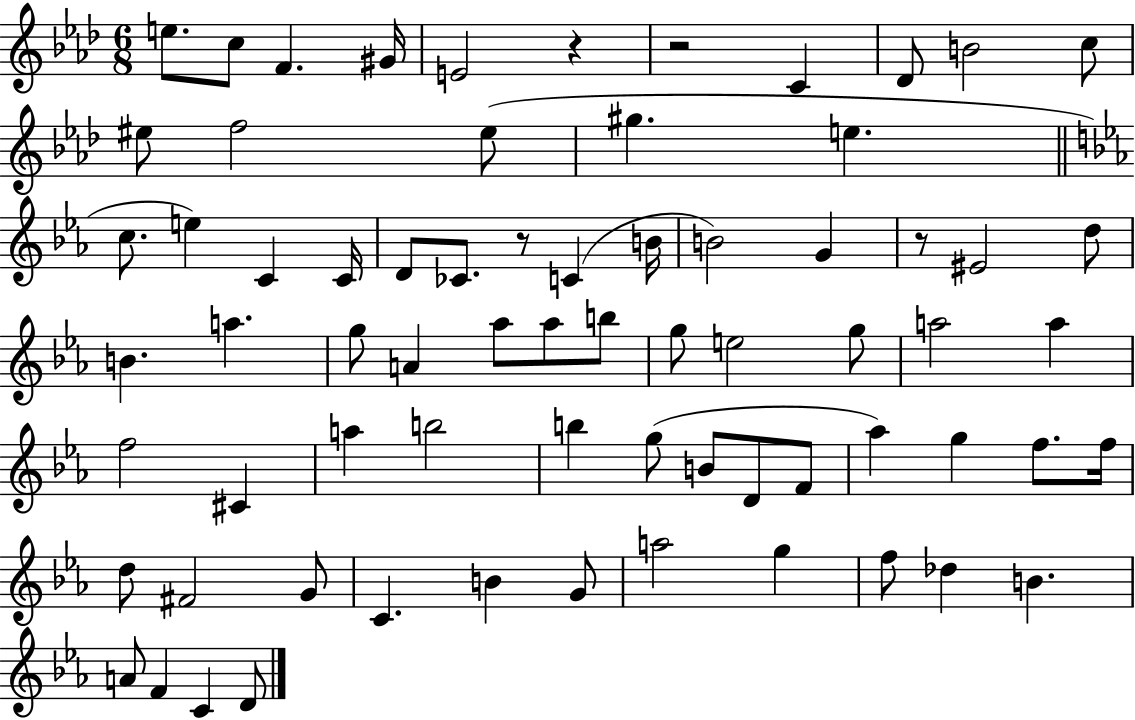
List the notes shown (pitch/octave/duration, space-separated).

E5/e. C5/e F4/q. G#4/s E4/h R/q R/h C4/q Db4/e B4/h C5/e E#5/e F5/h E#5/e G#5/q. E5/q. C5/e. E5/q C4/q C4/s D4/e Cb4/e. R/e C4/q B4/s B4/h G4/q R/e E#4/h D5/e B4/q. A5/q. G5/e A4/q Ab5/e Ab5/e B5/e G5/e E5/h G5/e A5/h A5/q F5/h C#4/q A5/q B5/h B5/q G5/e B4/e D4/e F4/e Ab5/q G5/q F5/e. F5/s D5/e F#4/h G4/e C4/q. B4/q G4/e A5/h G5/q F5/e Db5/q B4/q. A4/e F4/q C4/q D4/e